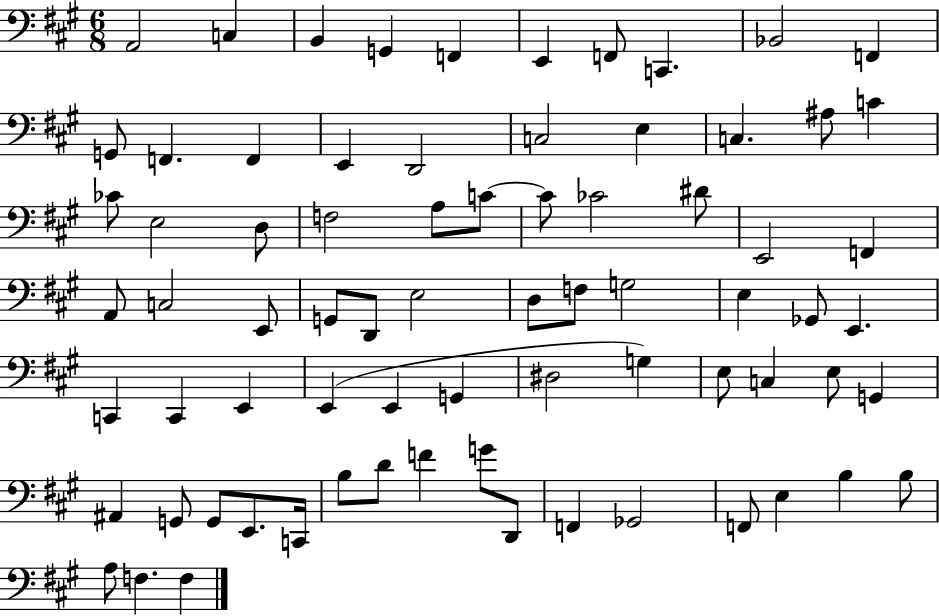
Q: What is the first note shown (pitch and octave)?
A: A2